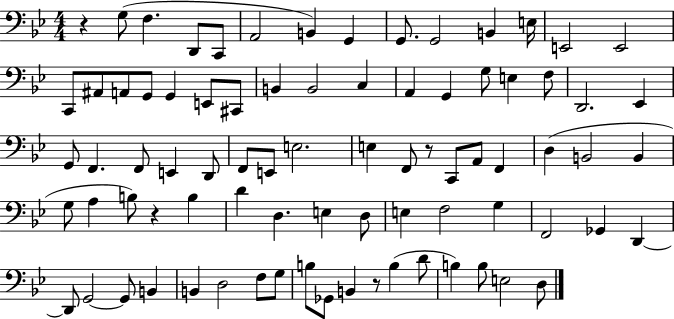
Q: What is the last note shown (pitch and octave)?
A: D3